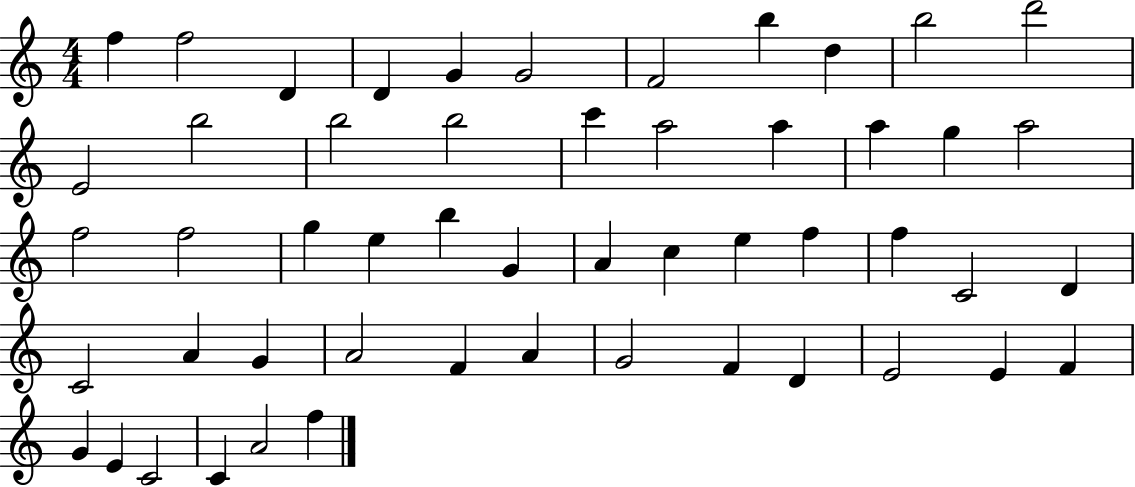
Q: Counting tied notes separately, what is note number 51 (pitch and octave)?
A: A4